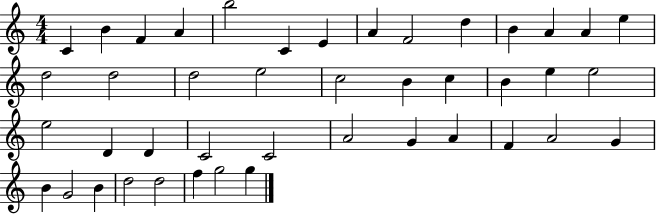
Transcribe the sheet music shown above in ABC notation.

X:1
T:
M:4/4
L:1/8
K:C
C2 B2 F2 A2 | b4 C2 E2 | A2 F4 d2 | B2 A2 A2 e2 |
d4 d4 | d4 e4 | c4 B2 c2 | B2 e2 e4 |
e4 D2 D2 | C4 C4 | A4 G2 A2 | F2 A4 G2 |
B2 G4 B2 | d4 d4 | f2 g4 g2 |]